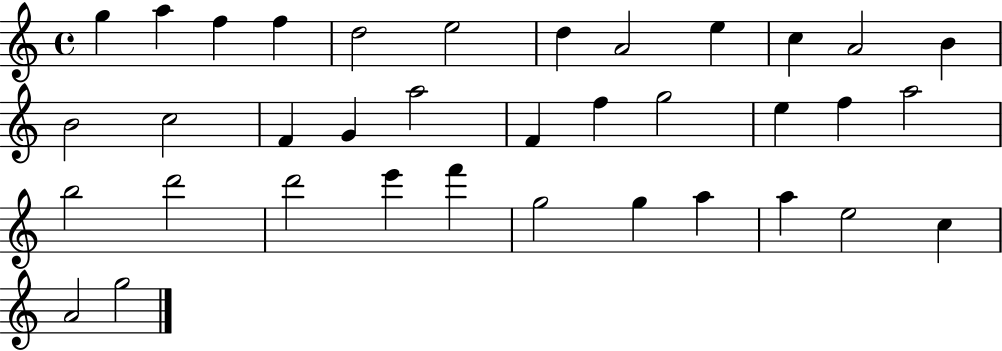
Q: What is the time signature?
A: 4/4